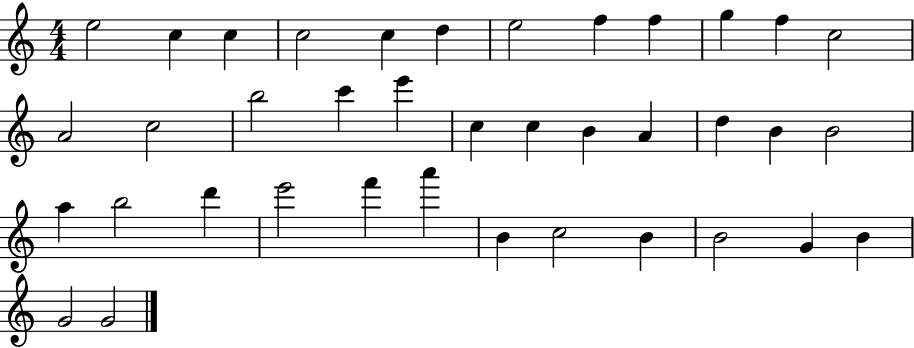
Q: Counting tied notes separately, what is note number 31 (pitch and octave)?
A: B4